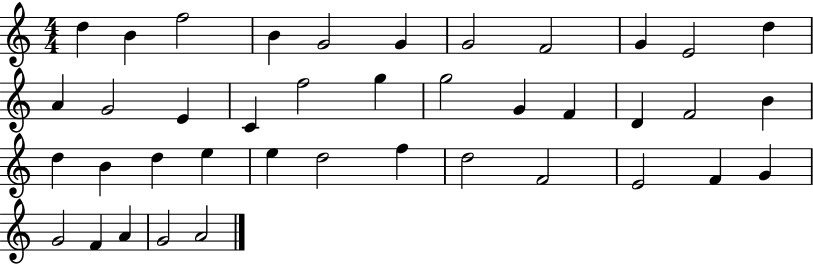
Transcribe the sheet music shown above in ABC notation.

X:1
T:
M:4/4
L:1/8
K:C
d2 B2 f4 | B2 G4 G2 | G4 F4 | G2 E4 d2 |
A2 G4 E2 | C2 f4 g2 | g4 G2 F2 | D2 F4 B2 |
d2 B2 d2 e2 | e2 d4 f2 | d4 F4 | E4 F2 G2 |
G4 F2 A2 | G4 A4 |]